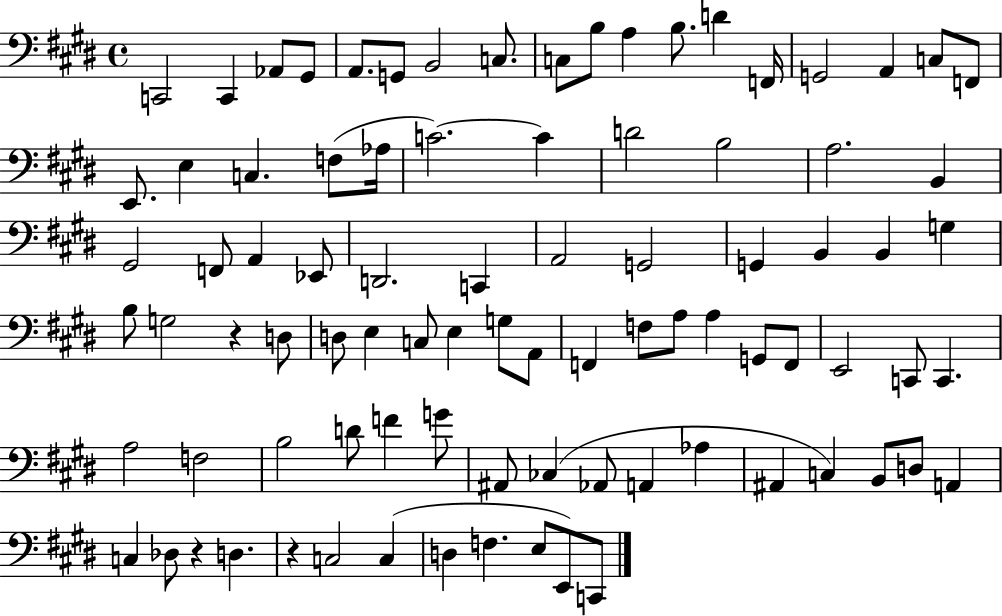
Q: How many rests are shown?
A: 3